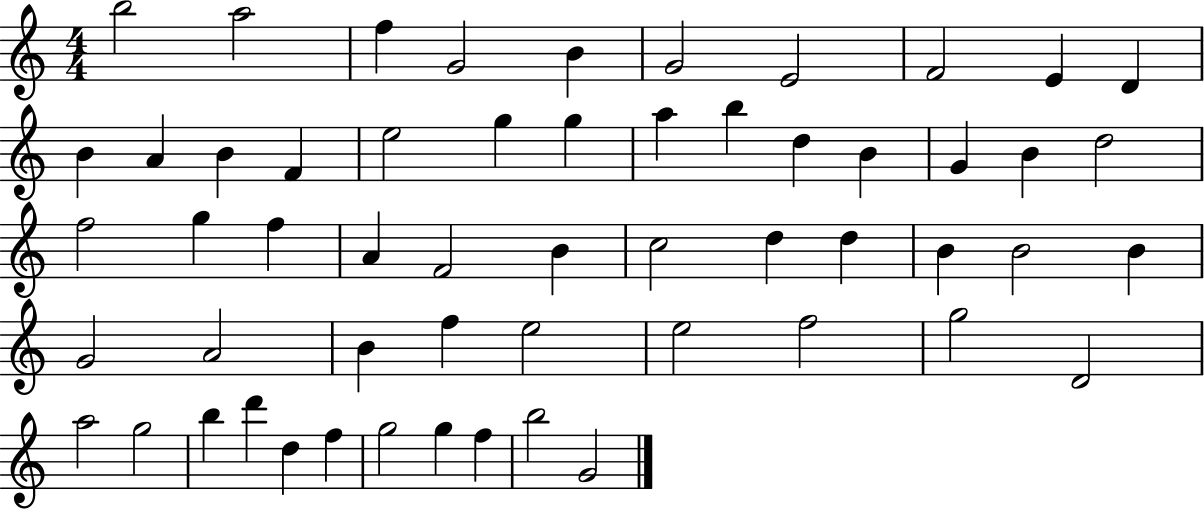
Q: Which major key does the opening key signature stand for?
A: C major